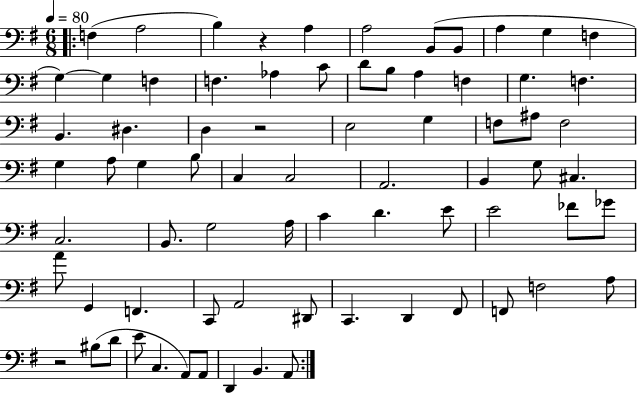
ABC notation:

X:1
T:
M:6/8
L:1/8
Q:1/4=80
K:G clef=bass
|: (=F,2 A,4 | B,2) z2 A,2 | A,4 (B,, B,, | A,2 G,2 =F,2 |
G,2-) G,2 =F,2 | =F,3 _A,2 C | D B, A,2 =F,2 | G,3 =F,3 |
B,,3 ^D,3 | D,2 z4 | E,4 G,2 | =F, ^A, =F,4 |
G,2 A, G,2 B, | C,2 C,4 | A,,6 | B,,2 G, ^C,3 |
C,6 | B,,3/2 G,4 A,/2 | C2 D3 E | E4 _F _G |
A G,,2 =F,,3 | C,, A,,4 ^D,, | C,,3 D,,2 F,, | =F,, =F,4 A, |
z4 (^B, D | E C,3 A,,) A,, | D,,2 B,,3 A,, :|